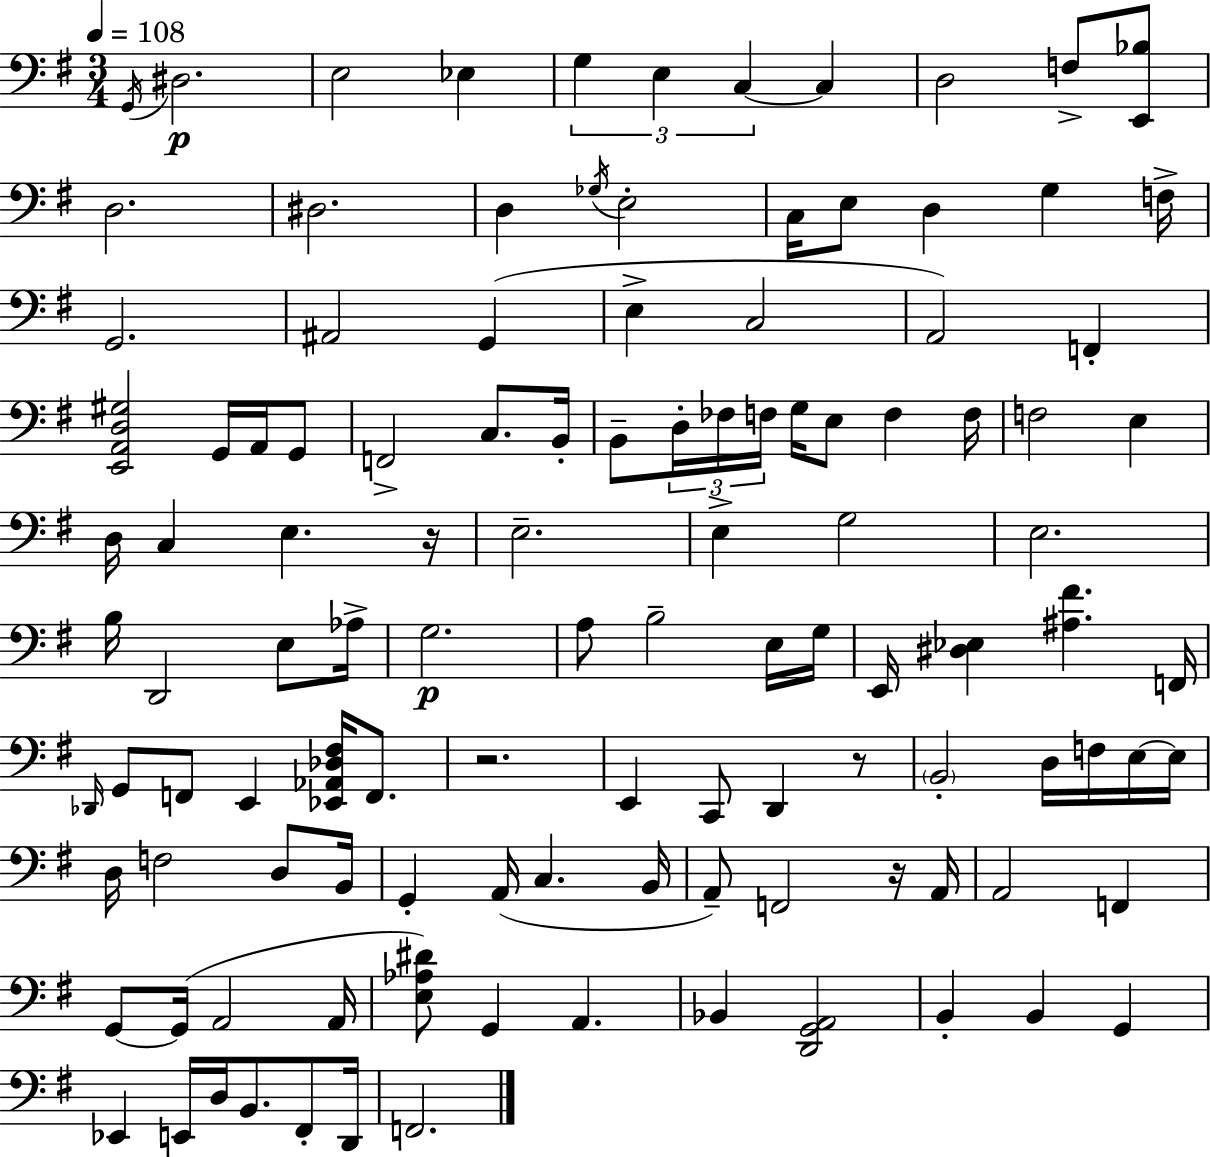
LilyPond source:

{
  \clef bass
  \numericTimeSignature
  \time 3/4
  \key e \minor
  \tempo 4 = 108
  \acciaccatura { g,16 }\p dis2. | e2 ees4 | \tuplet 3/2 { g4 e4 c4~ } c4 | d2 f8-> <e, bes>8 | \break d2. | dis2. | d4 \acciaccatura { ges16 } e2-. | c16 e8 d4 g4 f16-> | \break g,2. | ais,2 g,4( | e4-> c2 | a,2) f,4-. | \break <e, a, d gis>2 g,16 a,16 g,8 | f,2-> c8. b,16-. | b,8-- \tuplet 3/2 { d16-. fes16 f16 } g16 e8 f4 f16 | f2 e4 | \break d16 c4 e4. r16 | e2.-- | e4-> g2 | e2. | \break b16 d,2 e8 aes16-> | g2.\p | a8 b2-- e16 g16 | e,16 <dis ees>4 <ais fis'>4. f,16 | \break \grace { des,16 } g,8 f,8 e,4 <ees, aes, des fis>16 f,8. | r2. | e,4 c,8 d,4 r8 | \parenthesize b,2-. d16 f16 e16~ e16 | \break d16 f2 d8 b,16 | g,4-. a,16( c4. b,16 | a,8--) f,2 r16 a,16 | a,2 f,4 | \break g,8~ g,16( a,2 a,16 | <e aes dis'>8) g,4 a,4. | bes,4 <d, g, a,>2 | b,4-. b,4 g,4 | \break ees,4 e,16 d16 b,8. fis,8-. d,16 | f,2. | \bar "|."
}